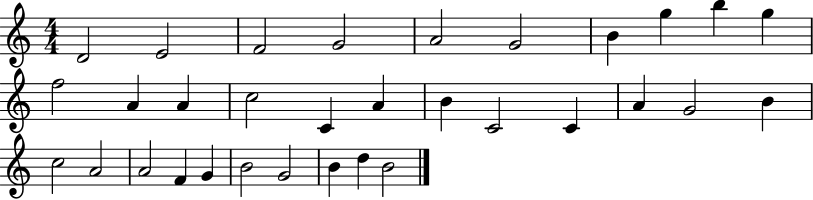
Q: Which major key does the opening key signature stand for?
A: C major